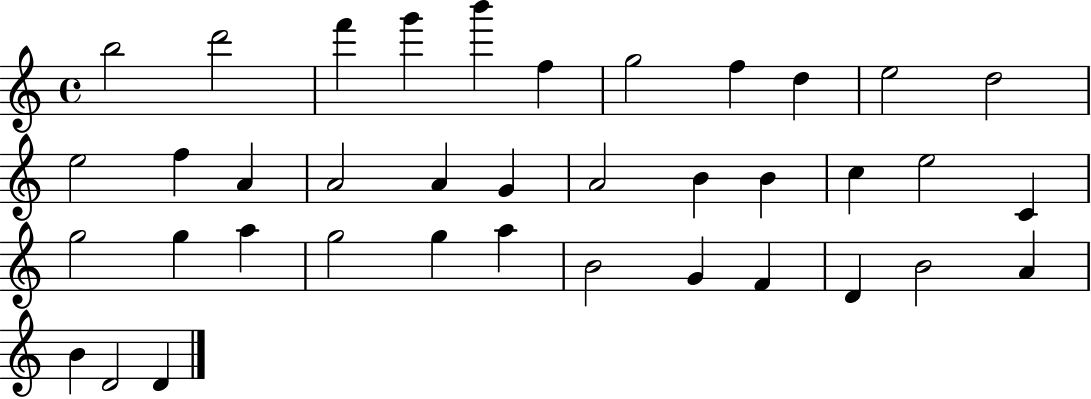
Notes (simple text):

B5/h D6/h F6/q G6/q B6/q F5/q G5/h F5/q D5/q E5/h D5/h E5/h F5/q A4/q A4/h A4/q G4/q A4/h B4/q B4/q C5/q E5/h C4/q G5/h G5/q A5/q G5/h G5/q A5/q B4/h G4/q F4/q D4/q B4/h A4/q B4/q D4/h D4/q